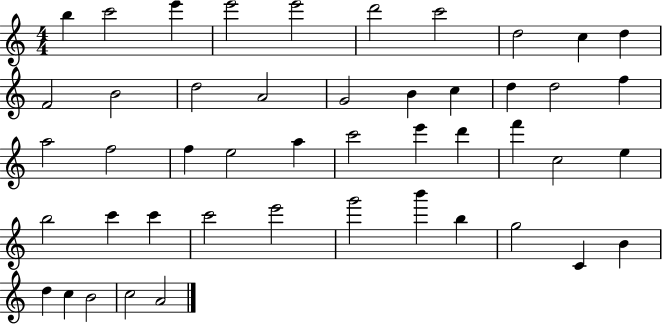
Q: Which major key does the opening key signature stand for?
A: C major